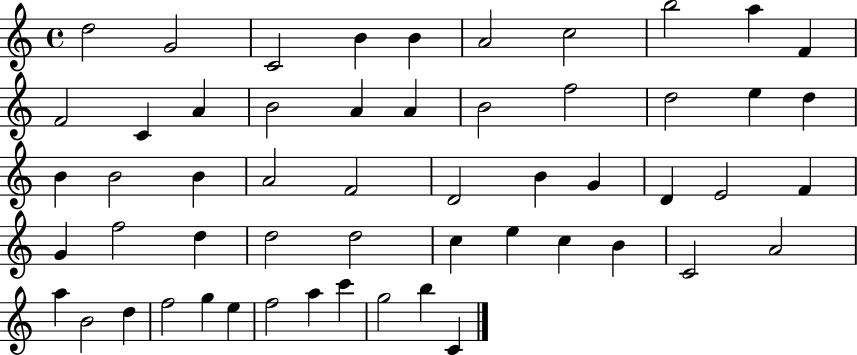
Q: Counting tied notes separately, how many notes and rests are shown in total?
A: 55